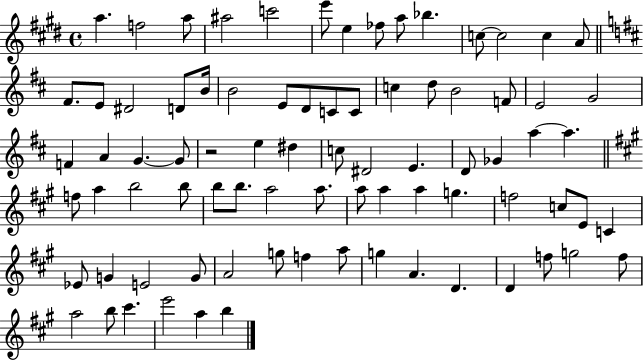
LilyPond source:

{
  \clef treble
  \time 4/4
  \defaultTimeSignature
  \key e \major
  a''4. f''2 a''8 | ais''2 c'''2 | e'''8 e''4 fes''8 a''8 bes''4. | c''8~ c''2 c''4 a'8 | \break \bar "||" \break \key d \major fis'8. e'8 dis'2 d'8 b'16 | b'2 e'8 d'8 c'8 c'8 | c''4 d''8 b'2 f'8 | e'2 g'2 | \break f'4 a'4 g'4.~ g'8 | r2 e''4 dis''4 | c''8 dis'2 e'4. | d'8 ges'4 a''4~ a''4. | \break \bar "||" \break \key a \major f''8 a''4 b''2 b''8 | b''8 b''8. a''2 a''8. | a''8 a''4 a''4 g''4. | f''2 c''8 e'8 c'4 | \break ees'8 g'4 e'2 g'8 | a'2 g''8 f''4 a''8 | g''4 a'4. d'4. | d'4 f''8 g''2 f''8 | \break a''2 b''8 cis'''4. | e'''2 a''4 b''4 | \bar "|."
}